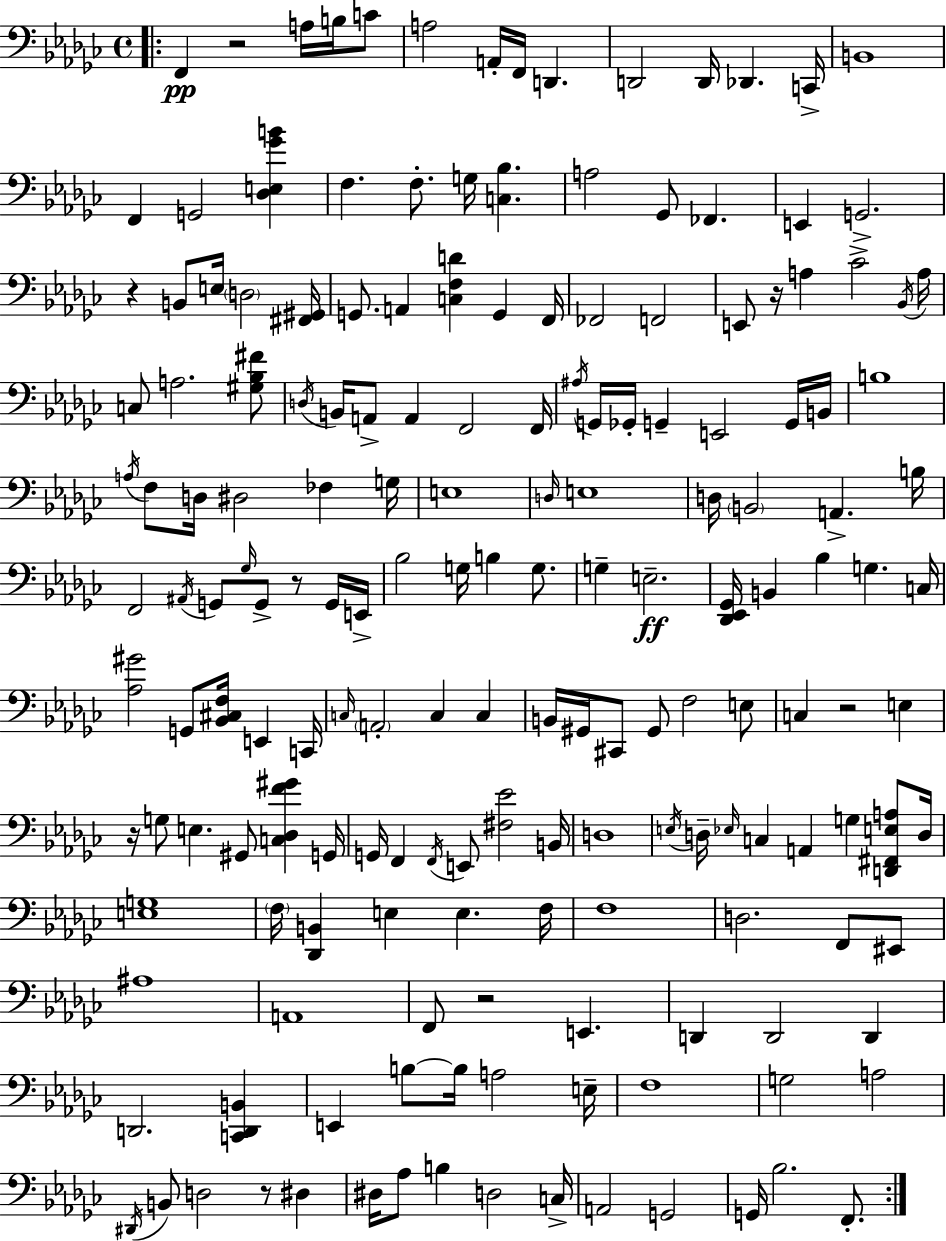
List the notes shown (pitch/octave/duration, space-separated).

F2/q R/h A3/s B3/s C4/e A3/h A2/s F2/s D2/q. D2/h D2/s Db2/q. C2/s B2/w F2/q G2/h [Db3,E3,Gb4,B4]/q F3/q. F3/e. G3/s [C3,Bb3]/q. A3/h Gb2/e Fb2/q. E2/q G2/h. R/q B2/e E3/s D3/h [F#2,G#2]/s G2/e. A2/q [C3,F3,D4]/q G2/q F2/s Fb2/h F2/h E2/e R/s A3/q Cb4/h {Bb2/s} A3/s C3/e A3/h. [G#3,Bb3,F#4]/e {D3/s} B2/s A2/e A2/q F2/h F2/s {A#3/s} G2/s Gb2/s G2/q E2/h G2/s B2/s B3/w {A3/s} F3/e D3/s D#3/h Fb3/q G3/s E3/w {D3/s} E3/w D3/s B2/h A2/q. B3/s F2/h {A#2/s} G2/e {Gb3/s} G2/e R/e G2/s E2/s Bb3/h G3/s B3/q G3/e. G3/q E3/h. [Db2,Eb2,Gb2]/s B2/q Bb3/q G3/q. C3/s [Ab3,G#4]/h G2/e [Bb2,C#3,F3]/s E2/q C2/s {C3/s} A2/h C3/q C3/q B2/s G#2/s C#2/e G#2/e F3/h E3/e C3/q R/h E3/q R/s G3/e E3/q. G#2/e [C3,Db3,F4,G#4]/q G2/s G2/s F2/q {F2/s} E2/e [F#3,Eb4]/h B2/s D3/w {E3/s} D3/s {Eb3/s} C3/q A2/q G3/q [D2,F#2,E3,A3]/e D3/s [E3,G3]/w F3/s [Db2,B2]/q E3/q E3/q. F3/s F3/w D3/h. F2/e E#2/e A#3/w A2/w F2/e R/h E2/q. D2/q D2/h D2/q D2/h. [C2,D2,B2]/q E2/q B3/e B3/s A3/h E3/s F3/w G3/h A3/h {D#2/s} B2/e D3/h R/e D#3/q D#3/s Ab3/e B3/q D3/h C3/s A2/h G2/h G2/s Bb3/h. F2/e.